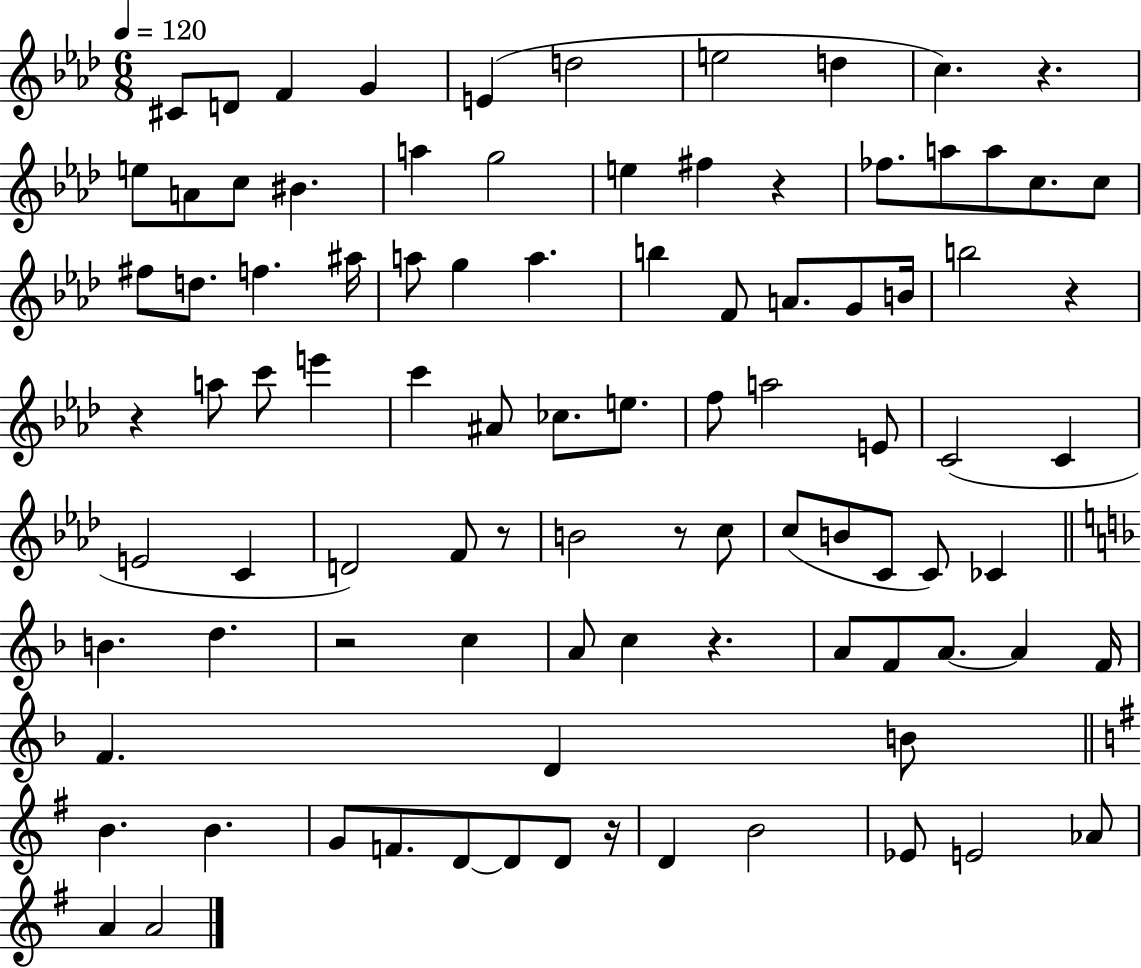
X:1
T:
M:6/8
L:1/8
Q:1/4=120
K:Ab
^C =D F2 G2 | (=E2 =d4 | =e4 =d2 | c3) z3 |
=e =A c ^B3 | =a2 g4 | =e2 ^f2 z2 | _f3/2 =a =a c3/2 c |
^f =d3/2 =f3 ^a/2 | =a g2 =a3 | =b2 F =A3/2 G =B/2 | =b4 z2 |
z2 =a c' =e'2 | c'2 ^A _c3/2 =e3/2 | f =a4 =E | (C4 C2 |
=E4 C2 | =D4) F z | =B4 z c | (c =B C C) _C2 ||
K:F
=B3 d3 | z4 c2 | A c2 z3 | A F A3/2- A2 F/2 |
F3 D2 =B ||
K:G
B3 B3 | G =F3/2 D- D D z/2 | D2 B4 | _E =E4 _A |
A2 A4 |]